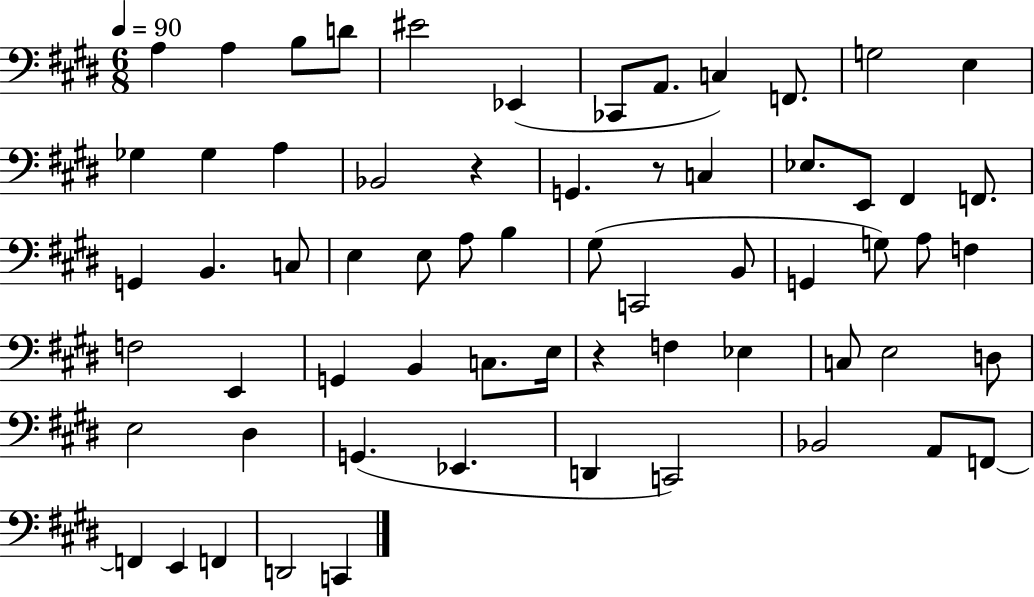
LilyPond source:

{
  \clef bass
  \numericTimeSignature
  \time 6/8
  \key e \major
  \tempo 4 = 90
  a4 a4 b8 d'8 | eis'2 ees,4( | ces,8 a,8. c4) f,8. | g2 e4 | \break ges4 ges4 a4 | bes,2 r4 | g,4. r8 c4 | ees8. e,8 fis,4 f,8. | \break g,4 b,4. c8 | e4 e8 a8 b4 | gis8( c,2 b,8 | g,4 g8) a8 f4 | \break f2 e,4 | g,4 b,4 c8. e16 | r4 f4 ees4 | c8 e2 d8 | \break e2 dis4 | g,4.( ees,4. | d,4 c,2) | bes,2 a,8 f,8~ | \break f,4 e,4 f,4 | d,2 c,4 | \bar "|."
}